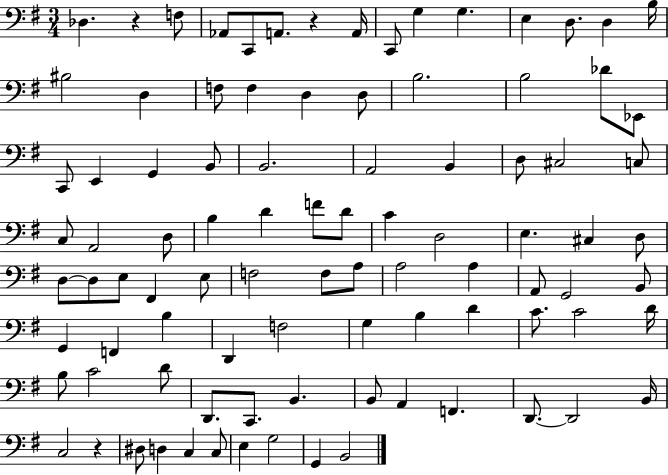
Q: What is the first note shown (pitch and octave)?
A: Db3